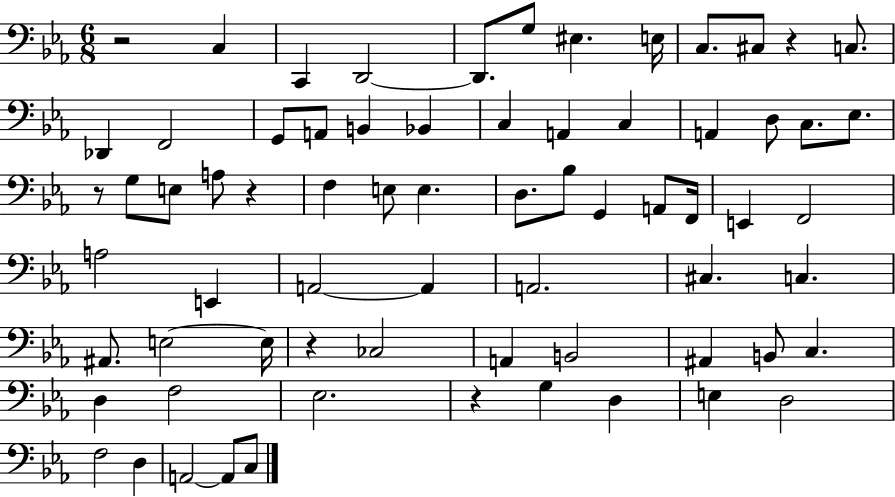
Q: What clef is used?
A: bass